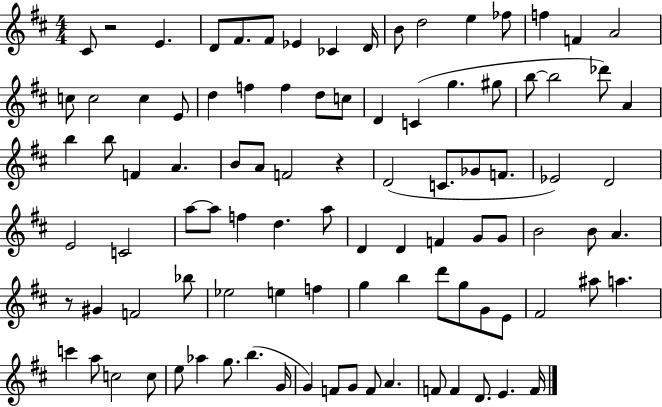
X:1
T:
M:4/4
L:1/8
K:D
C z4 E3 | D F3/2 F _E2 _C2 D/2 | B d4 e2 _f | =f2 =F2 A4 |
=c =c4 =c2 E | d2 =f2 =f2 d =c | D2 (=C2 g3 ^g | b- b4 _d') A2 |
b2 b =F2 A3 | B A =F4 z2 | (D4 =C3/2 _G =F3/2 | _E4) D4 |
E4 =C4 | a- a =f2 d3 a | D2 D2 =F2 G G | B4 B A3 |
z ^G2 =F4 _b | _e4 =e2 =f2 | g2 b2 d' g G E | F4 ^a =a3 |
=c'2 a =c4 =c | e _a2 g3/2 (b3 G/2 | G2) =F G =F A3 | =F =F2 D3/2 E3 =F/2 |]